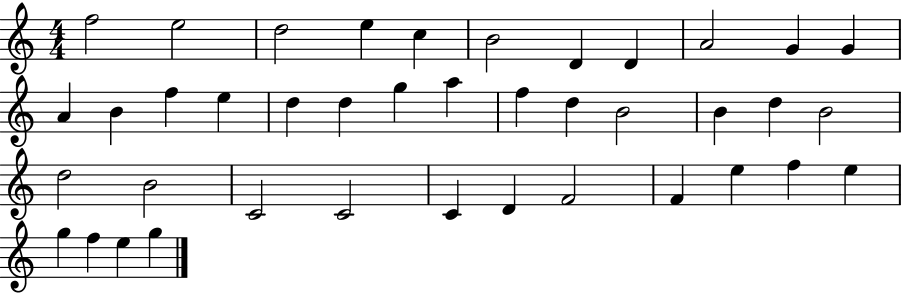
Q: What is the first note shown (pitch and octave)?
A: F5